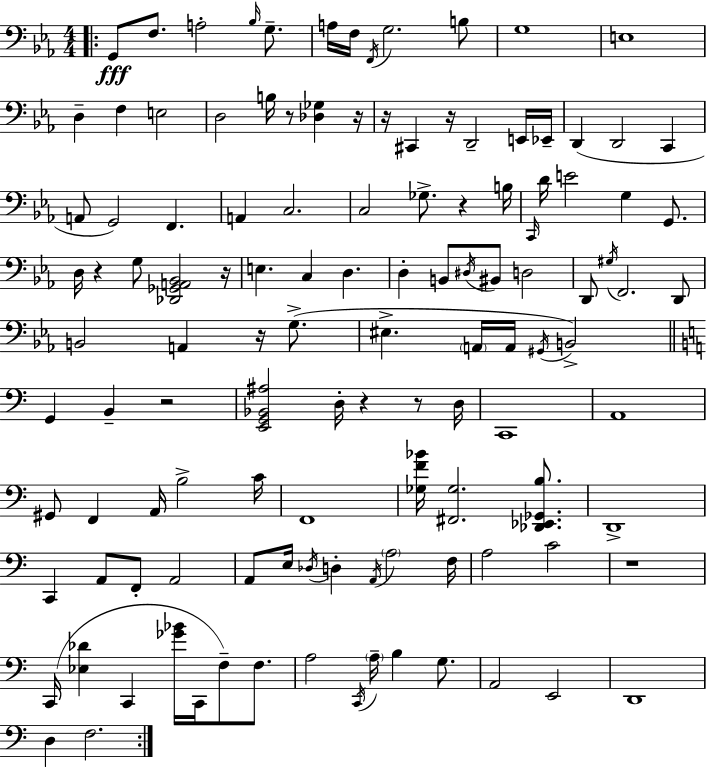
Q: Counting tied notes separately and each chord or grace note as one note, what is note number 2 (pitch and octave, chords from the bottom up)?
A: F3